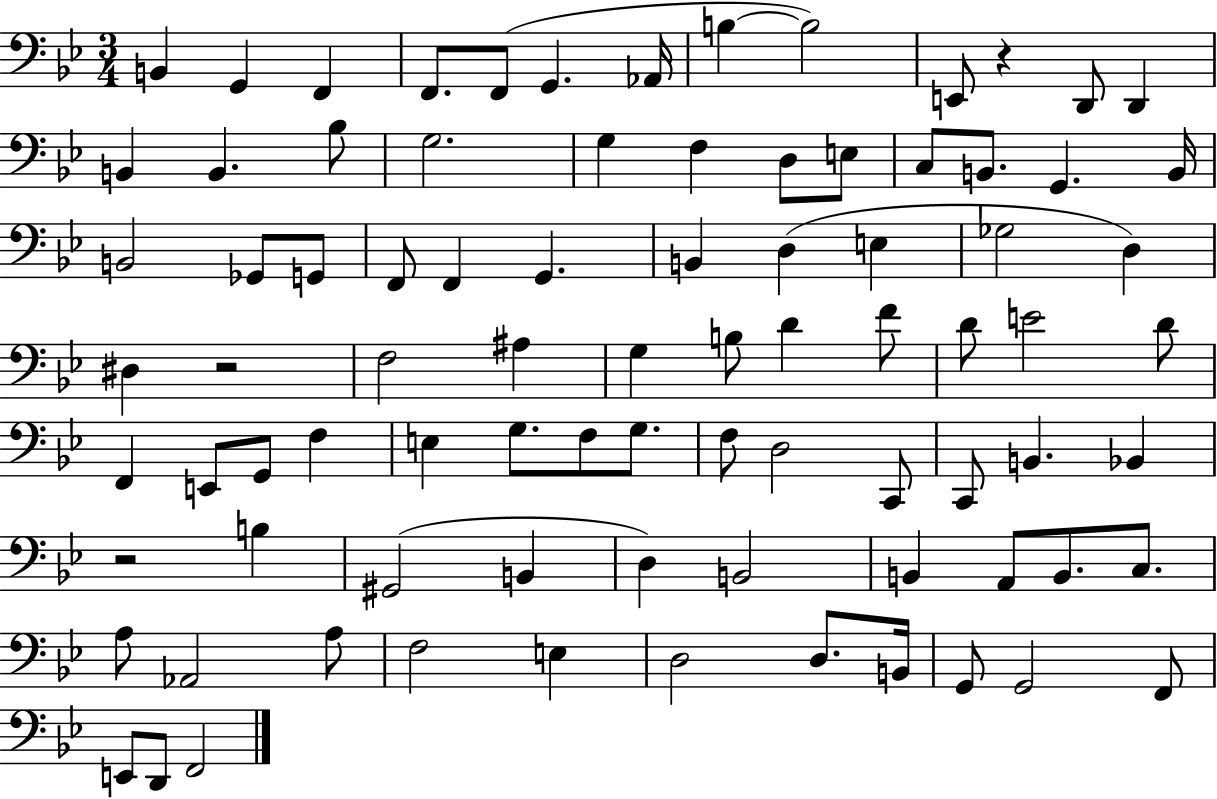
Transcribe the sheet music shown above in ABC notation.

X:1
T:
M:3/4
L:1/8
K:Bb clef=bass
=B,,2 G,,2 F,,2 | F,,3/2 (F,, G,,3 _A,,/2 | =B,2- =B,4) | =E,, z2 D,, D,,2 |
=B,,2 =B,,3 _B, | G,6 | G,2 F,2 D, =E, | C, =B,,3/2 G,,3 =B,,/2 |
=B,,4 _G,, =G,, | F,, F,,2 G,,3 | =B,,2 (D,2 =E,2 | _G,4 D,2) |
^D,2 z4 | F,4 ^A,2 | G,2 =B, D2 F | D =E4 D |
F,,2 =E,, G,, F,2 | =E,2 G,3/2 F, G,3/2 | F, D,4 C,, | C,, =B,,3 _B,,2 |
z4 =B,2 | (^G,,4 =B,,2 | D,2) =B,,4 | =B,,2 A,, =B,,3/2 C,3/2 |
A, _A,,4 =A, | F,4 =E,2 | D,4 D,3/2 =B,,/2 | G,, G,,4 F,, |
=E,, D,, F,,4 |]